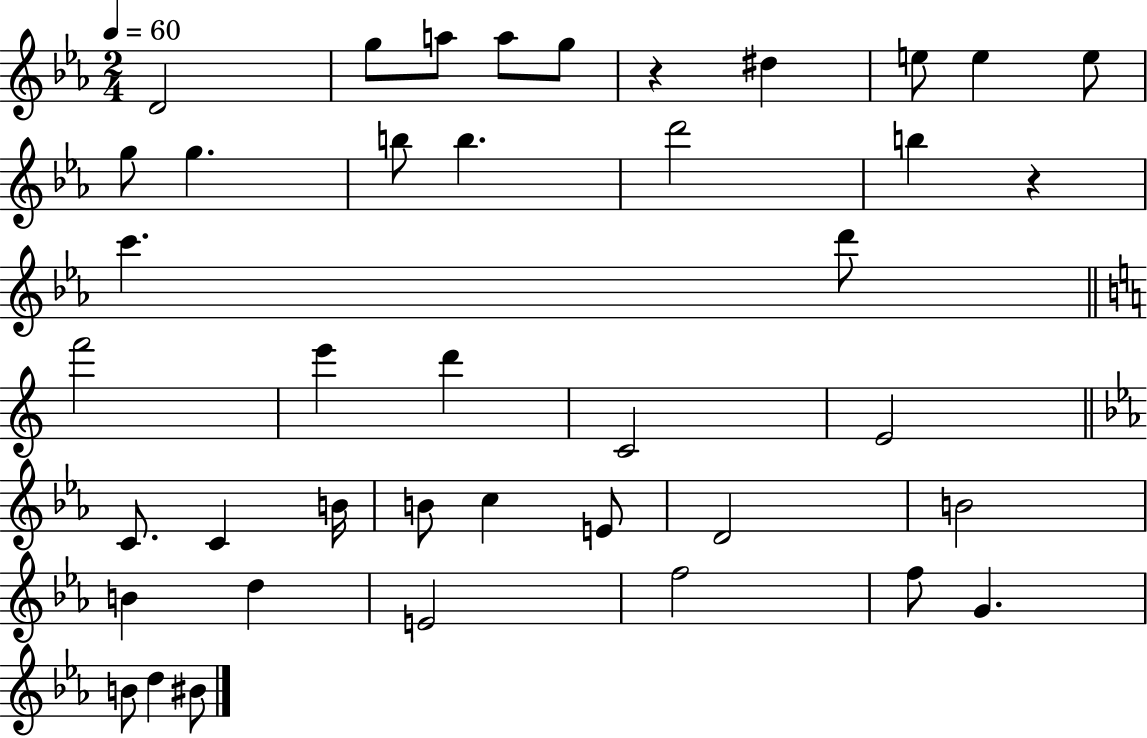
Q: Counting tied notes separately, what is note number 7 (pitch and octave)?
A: E5